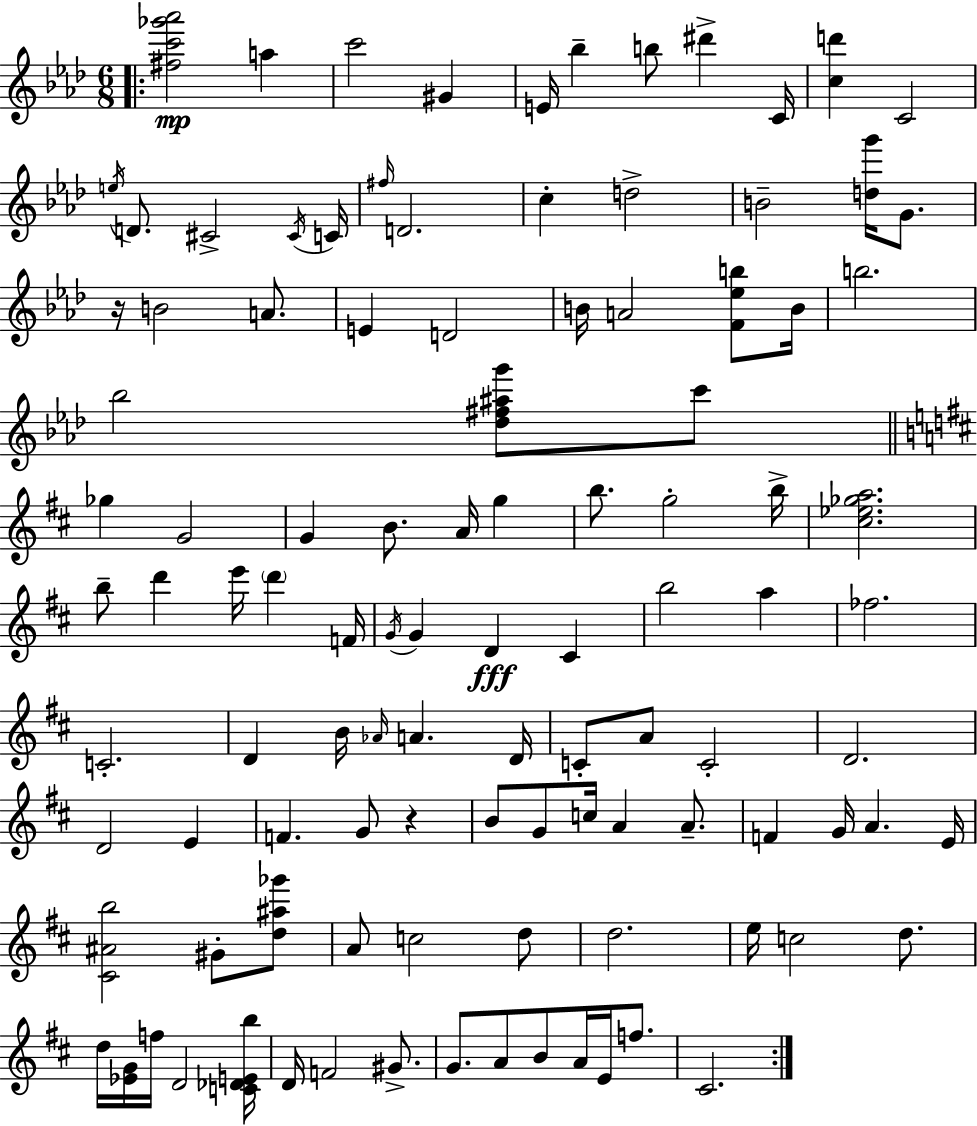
[F#5,C6,Gb6,Ab6]/h A5/q C6/h G#4/q E4/s Bb5/q B5/e D#6/q C4/s [C5,D6]/q C4/h {E5/s} D4/e. C#4/h {C#4/s} C4/s {F#5/s} D4/h. C5/q D5/h B4/h [D5,G6]/s G4/e. R/s B4/h A4/e. E4/q D4/h B4/s A4/h [F4,Eb5,B5]/e B4/s B5/h. Bb5/h [Db5,F#5,A#5,G6]/e C6/e Gb5/q G4/h G4/q B4/e. A4/s G5/q B5/e. G5/h B5/s [C#5,Eb5,Gb5,A5]/h. B5/e D6/q E6/s D6/q F4/s {G4/s} G4/q D4/q C#4/q B5/h A5/q Fb5/h. C4/h. D4/q B4/s {Ab4/s} A4/q. D4/s C4/e A4/e C4/h D4/h. D4/h E4/q F4/q. G4/e R/q B4/e G4/e C5/s A4/q A4/e. F4/q G4/s A4/q. E4/s [C#4,A#4,B5]/h G#4/e [D5,A#5,Gb6]/e A4/e C5/h D5/e D5/h. E5/s C5/h D5/e. D5/s [Eb4,G4]/s F5/s D4/h [C4,Db4,E4,B5]/s D4/s F4/h G#4/e. G4/e. A4/e B4/e A4/s E4/s F5/e. C#4/h.